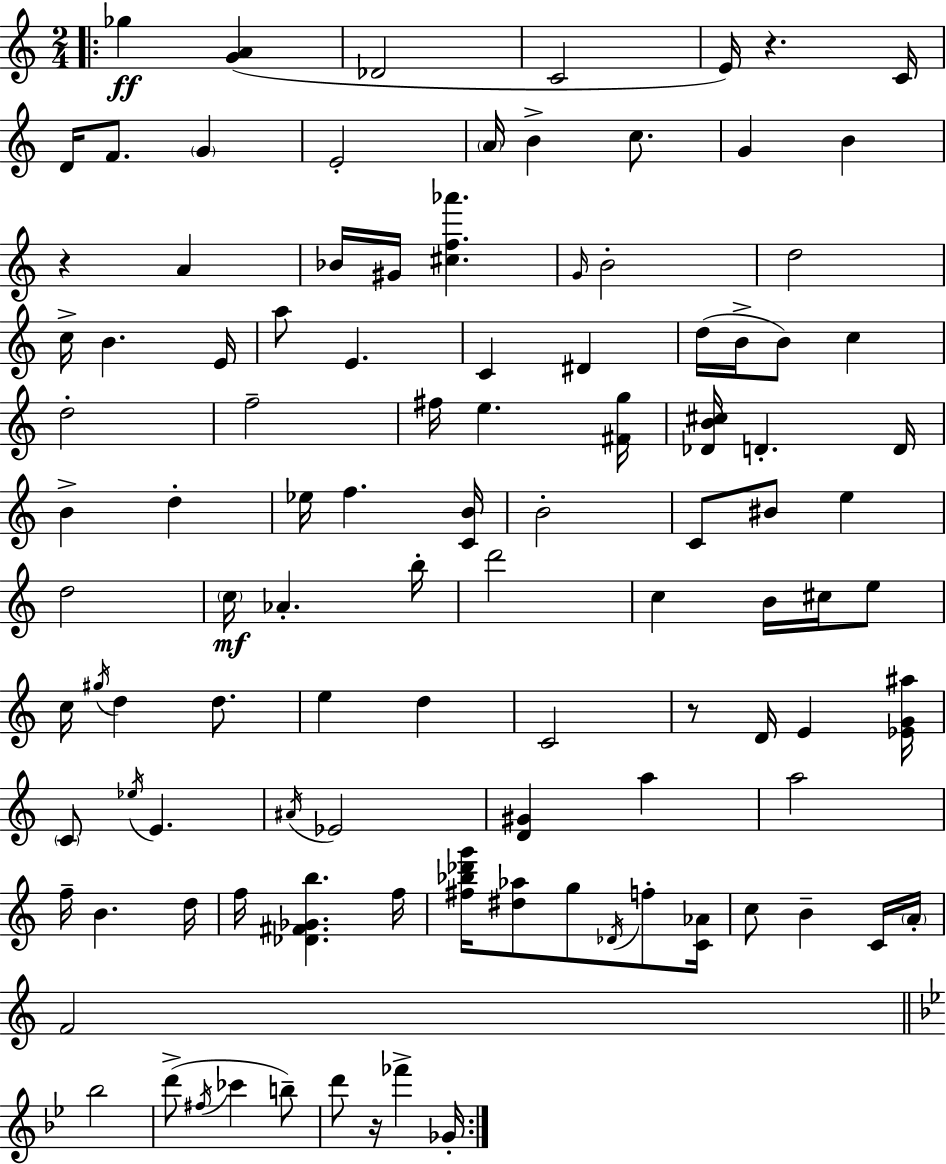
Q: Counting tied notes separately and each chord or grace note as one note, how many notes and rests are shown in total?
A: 106